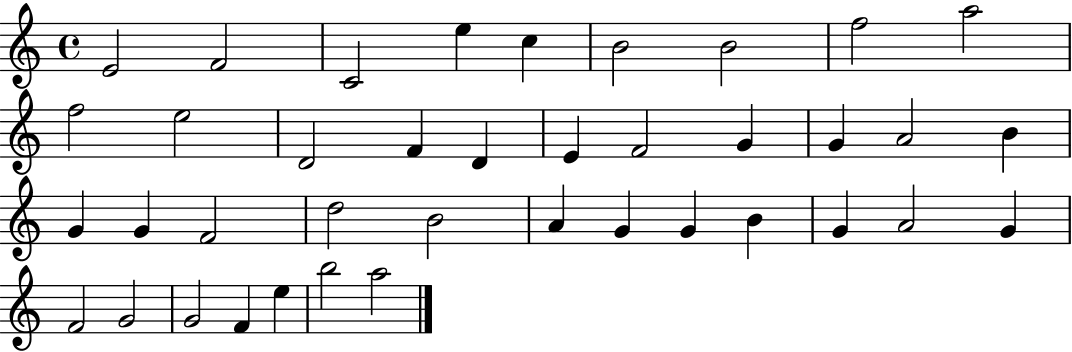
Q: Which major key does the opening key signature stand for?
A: C major